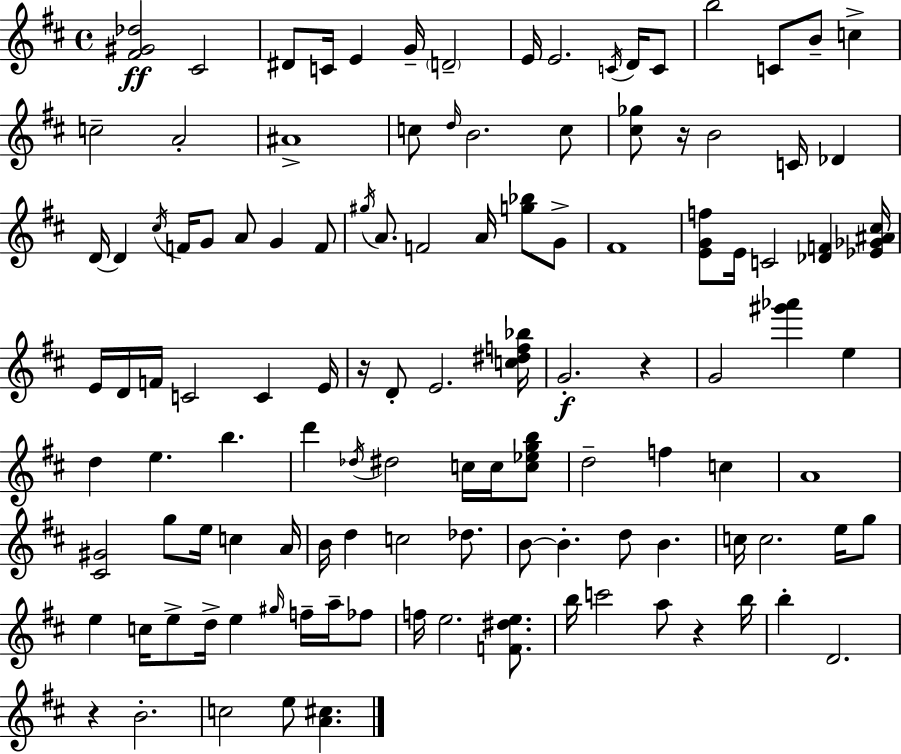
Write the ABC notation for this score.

X:1
T:
M:C
L:1/8
K:D
!ff![F^G_d]4 C4 | ^D =C/2 E2 !tenuto!G/2 !tenuto!=D4 | E/2 E6 {/=C/2} D/2 =C | b4 =C !tenuto!B !accent!=c2 |
!tenuto!=c4 .A4 | !accent!^A8 | =c {d/2} B6 =c | [c_g] z/2 B4 =C/2 _D2 |
D/2- D2 {/c/2} =F/2 G A G2 =F | {/^g/2} A3/2 =F4 A/2 [=g_b] !accent!=G | F8 | [EG=f] E/2 =C4 [_D=F]2 [_E_G^A^c]/2 |
E/2 D/2 =F/2 =C4 =C2 E/2 | z/2 .D E6 [=c^d=f_b]/2 | !f!.G6 z2 | G4 [^g'_a']2 e2 |
d2 e3 b3 | d'2 {/_d/2} ^d4 =c/2 =c/2 [=c_egb] | !tenuto!d4 =f2 =c2 | A8 |
[C^G]4 =g e/2 =c2 A/2 | B/2 d2 =c4 _d3/2 | B- .B3 d B3 | =c/2 =c6 e/2 g |
e2 =c/2 !accent!e !accent!d/2 e2 {^g/2} !tenuto!=f/2 !tenuto!a/2 _f | =f/2 e6 [=F^de]3/2 | b/2 =c'4 a z2 b/2 | .b2 D6 |
z2 .B6 | =c4 e [A^c]3 |]